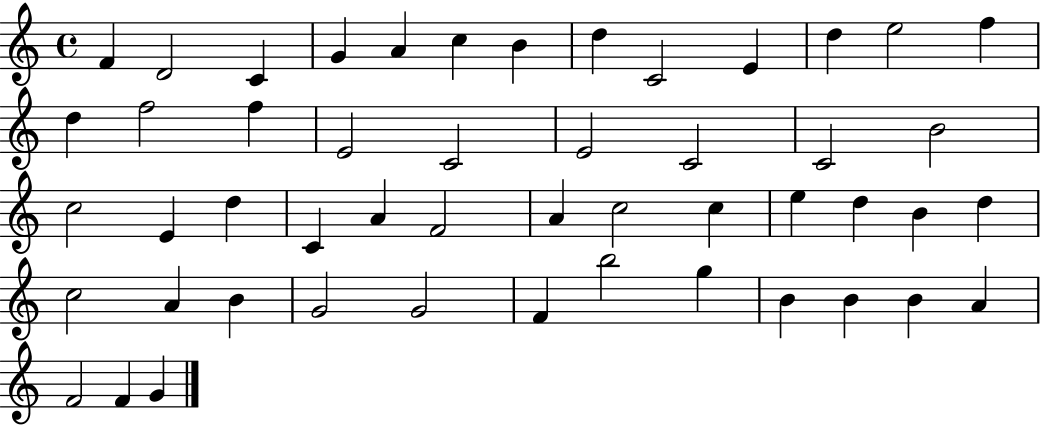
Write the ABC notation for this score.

X:1
T:
M:C
L:1/8
K:C
F2 D4 C2 | G2 A2 c2 B2 | d2 C4 E2 | d2 e4 f2 |
d2 f4 f2 | E4 C4 | E4 C4 | C4 B4 |
c4 E2 d2 | C2 A2 F4 | A2 c4 c2 | e2 d2 B2 d2 |
c4 A2 B2 | G4 G4 | F2 b4 g2 | B2 B2 B2 A2 |
F4 F2 G2 |]